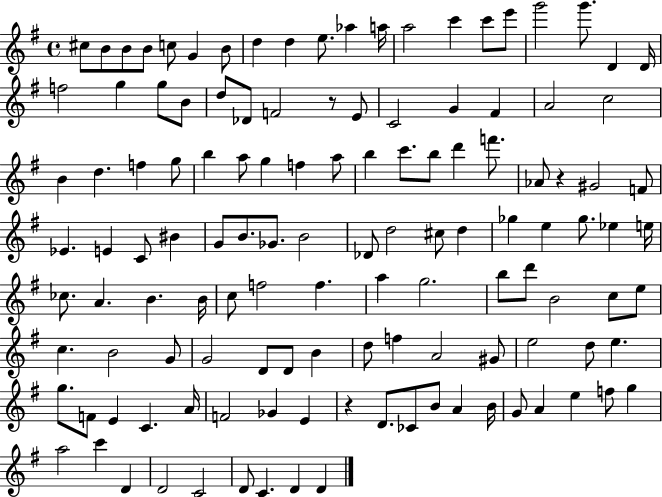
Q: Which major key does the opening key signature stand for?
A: G major